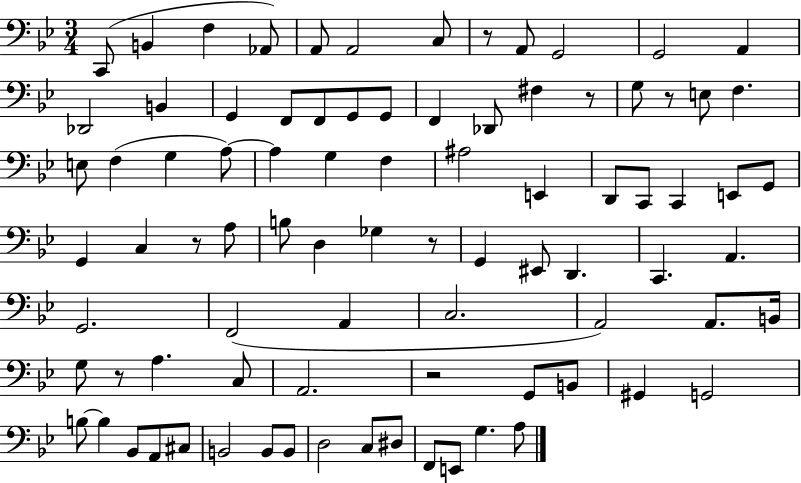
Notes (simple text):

C2/e B2/q F3/q Ab2/e A2/e A2/h C3/e R/e A2/e G2/h G2/h A2/q Db2/h B2/q G2/q F2/e F2/e G2/e G2/e F2/q Db2/e F#3/q R/e G3/e R/e E3/e F3/q. E3/e F3/q G3/q A3/e A3/q G3/q F3/q A#3/h E2/q D2/e C2/e C2/q E2/e G2/e G2/q C3/q R/e A3/e B3/e D3/q Gb3/q R/e G2/q E#2/e D2/q. C2/q. A2/q. G2/h. F2/h A2/q C3/h. A2/h A2/e. B2/s G3/e R/e A3/q. C3/e A2/h. R/h G2/e B2/e G#2/q G2/h B3/e B3/q Bb2/e A2/e C#3/e B2/h B2/e B2/e D3/h C3/e D#3/e F2/e E2/e G3/q. A3/e